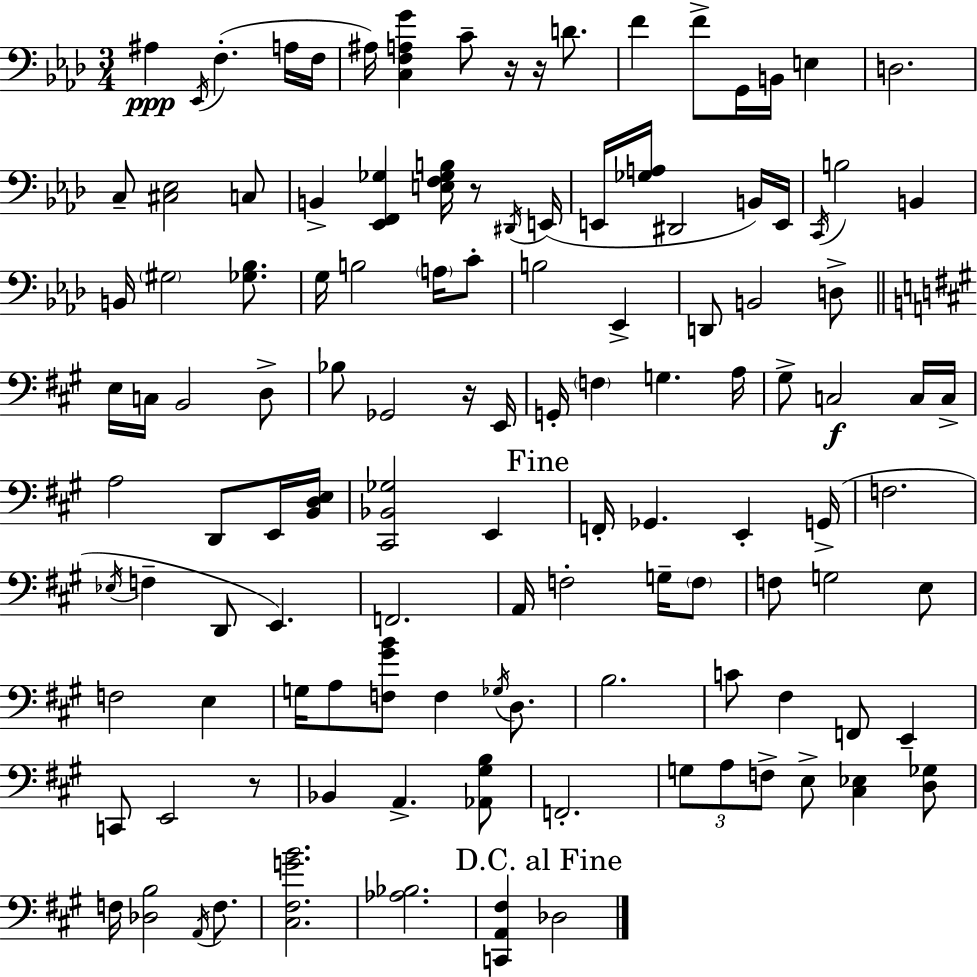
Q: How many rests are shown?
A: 5